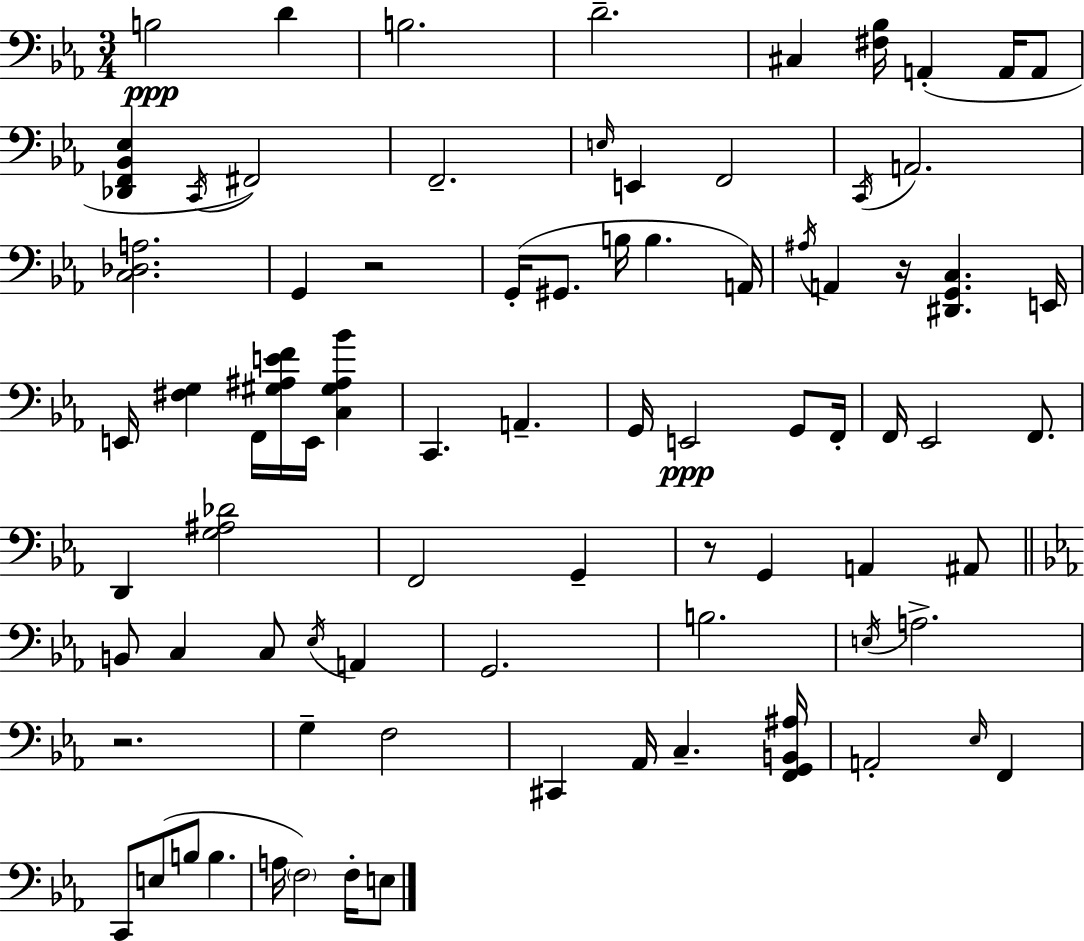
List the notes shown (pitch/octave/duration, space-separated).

B3/h D4/q B3/h. D4/h. C#3/q [F#3,Bb3]/s A2/q A2/s A2/e [Db2,F2,Bb2,Eb3]/q {C2/s} F#2/h F2/h. {E3/s} E2/q F2/h {C2/s} A2/h. [C3,Db3,A3]/h. G2/q R/h G2/s G#2/e. B3/s B3/q. A2/s {A#3/s} A2/q R/s [D#2,G2,C3]/q. E2/s E2/s [F#3,G3]/q F2/s [G#3,A#3,E4,F4]/s E2/s [C3,G#3,A#3,Bb4]/q C2/q. A2/q. G2/s E2/h G2/e F2/s F2/s Eb2/h F2/e. D2/q [G3,A#3,Db4]/h F2/h G2/q R/e G2/q A2/q A#2/e B2/e C3/q C3/e {Eb3/s} A2/q G2/h. B3/h. {E3/s} A3/h. R/h. G3/q F3/h C#2/q Ab2/s C3/q. [F2,G2,B2,A#3]/s A2/h {Eb3/s} F2/q C2/e E3/e B3/e B3/q. A3/s F3/h F3/s E3/e